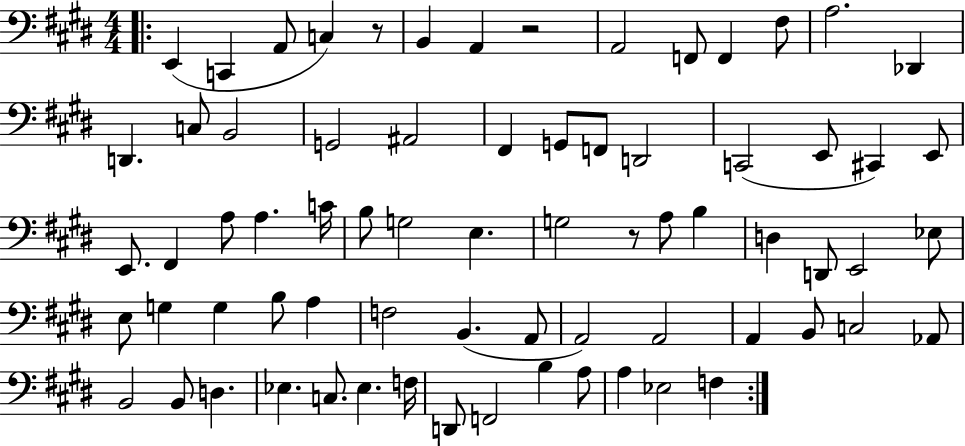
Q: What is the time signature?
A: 4/4